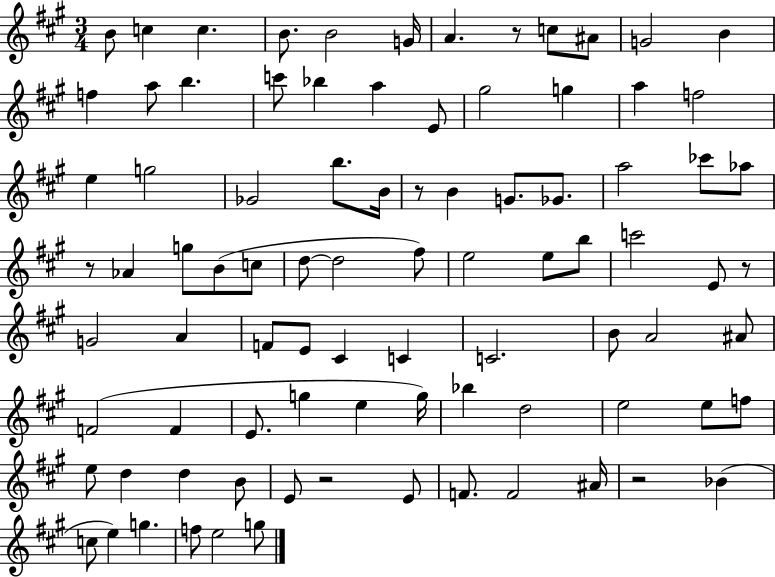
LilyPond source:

{
  \clef treble
  \numericTimeSignature
  \time 3/4
  \key a \major
  b'8 c''4 c''4. | b'8. b'2 g'16 | a'4. r8 c''8 ais'8 | g'2 b'4 | \break f''4 a''8 b''4. | c'''8 bes''4 a''4 e'8 | gis''2 g''4 | a''4 f''2 | \break e''4 g''2 | ges'2 b''8. b'16 | r8 b'4 g'8. ges'8. | a''2 ces'''8 aes''8 | \break r8 aes'4 g''8 b'8( c''8 | d''8~ d''2 fis''8) | e''2 e''8 b''8 | c'''2 e'8 r8 | \break g'2 a'4 | f'8 e'8 cis'4 c'4 | c'2. | b'8 a'2 ais'8 | \break f'2( f'4 | e'8. g''4 e''4 g''16) | bes''4 d''2 | e''2 e''8 f''8 | \break e''8 d''4 d''4 b'8 | e'8 r2 e'8 | f'8. f'2 ais'16 | r2 bes'4( | \break c''8 e''4) g''4. | f''8 e''2 g''8 | \bar "|."
}